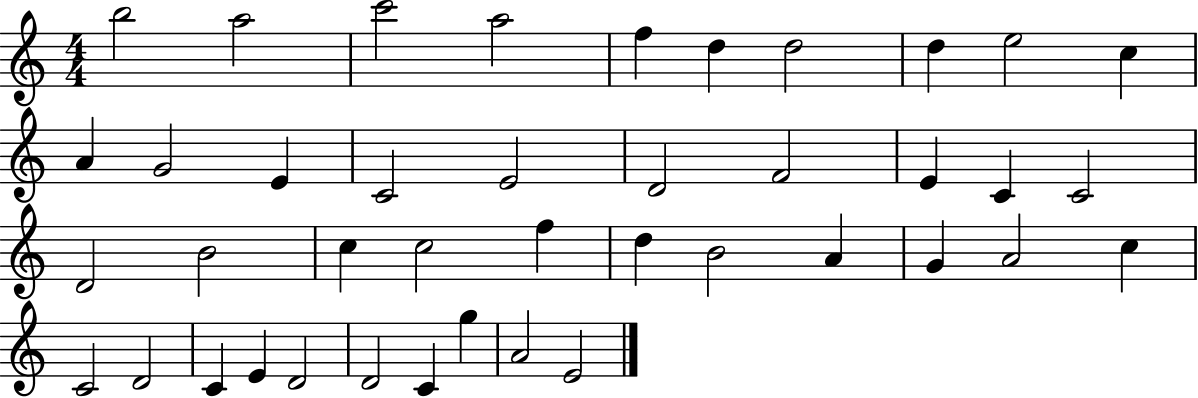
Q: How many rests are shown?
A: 0